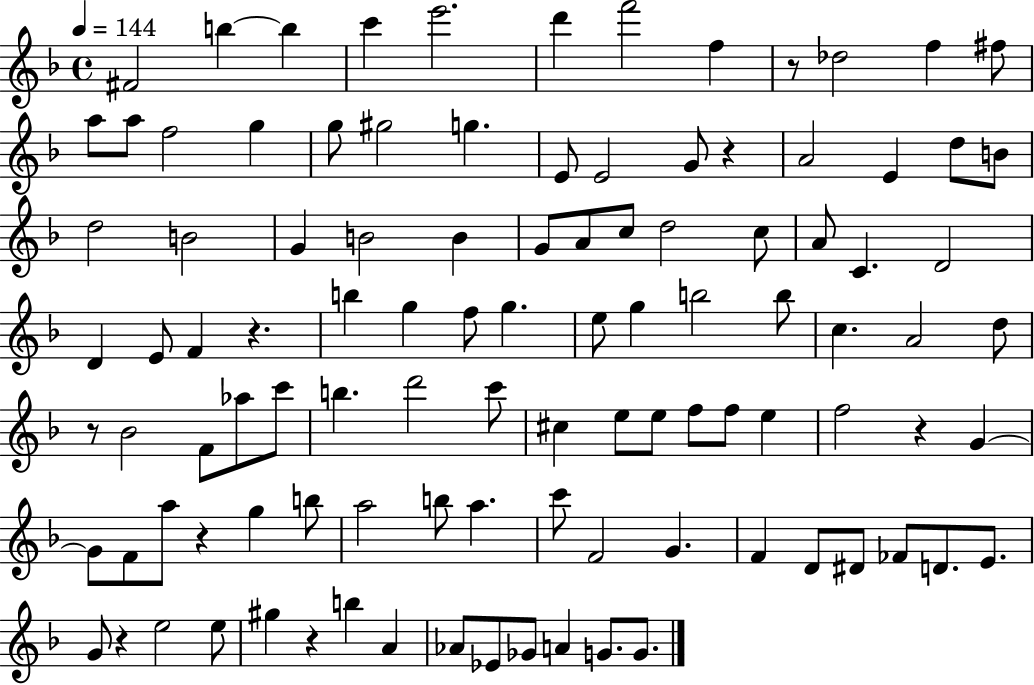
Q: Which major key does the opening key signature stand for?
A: F major